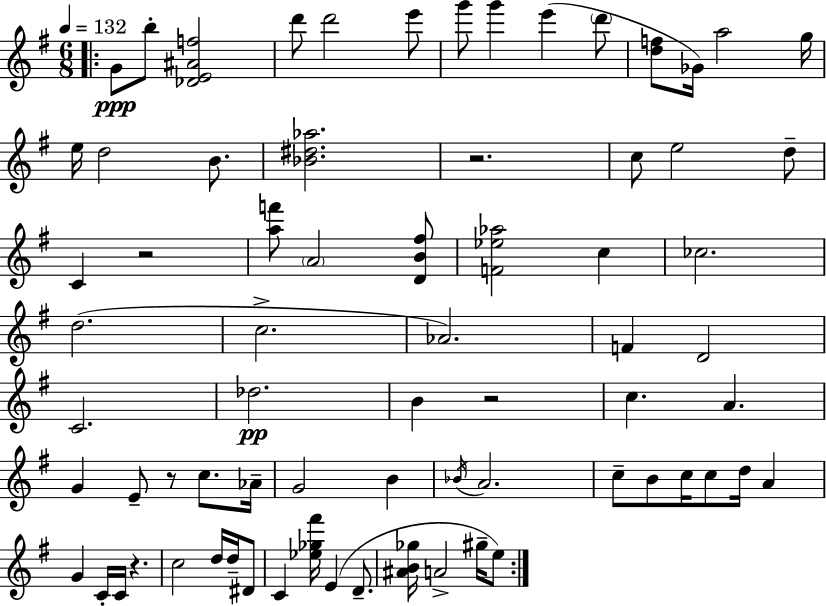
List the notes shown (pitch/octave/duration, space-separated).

G4/e B5/e [Db4,E4,A#4,F5]/h D6/e D6/h E6/e G6/e G6/q E6/q D6/e [D5,F5]/e Gb4/s A5/h G5/s E5/s D5/h B4/e. [Bb4,D#5,Ab5]/h. R/h. C5/e E5/h D5/e C4/q R/h [A5,F6]/e A4/h [D4,B4,F#5]/e [F4,Eb5,Ab5]/h C5/q Cb5/h. D5/h. C5/h. Ab4/h. F4/q D4/h C4/h. Db5/h. B4/q R/h C5/q. A4/q. G4/q E4/e R/e C5/e. Ab4/s G4/h B4/q {Bb4/s} A4/h. C5/e B4/e C5/s C5/e D5/s A4/q G4/q C4/s C4/s R/q. C5/h D5/s D5/s D#4/e C4/q [Eb5,Gb5,F#6]/s E4/q D4/e. [A#4,B4,Gb5]/s A4/h G#5/s E5/e